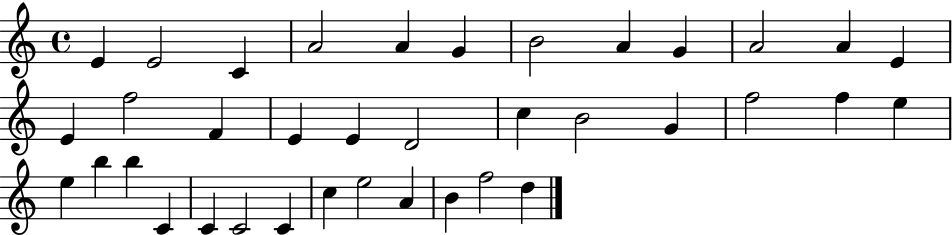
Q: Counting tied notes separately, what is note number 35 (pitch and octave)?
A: B4